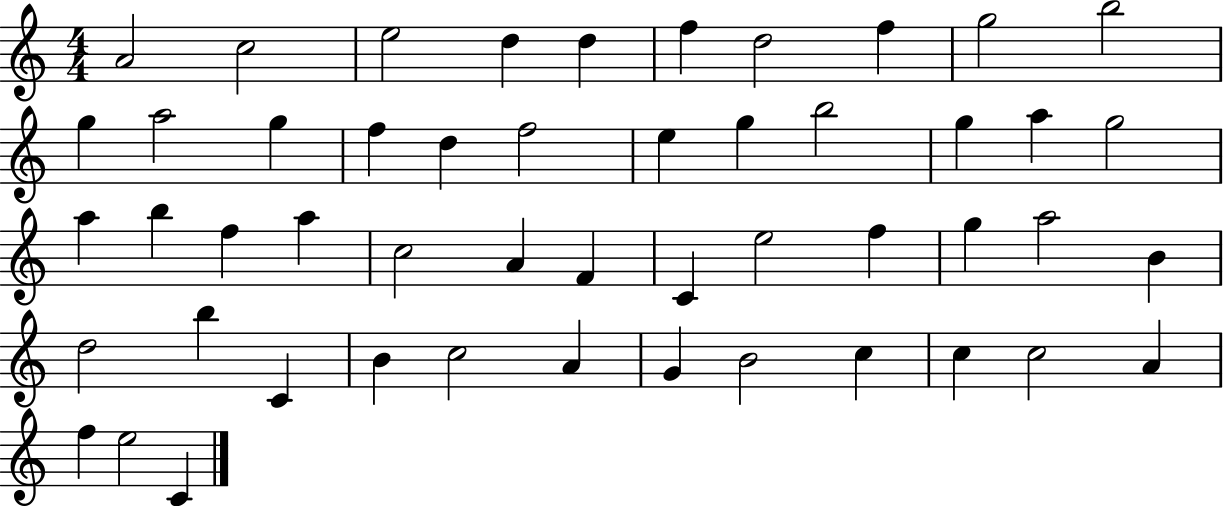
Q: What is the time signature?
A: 4/4